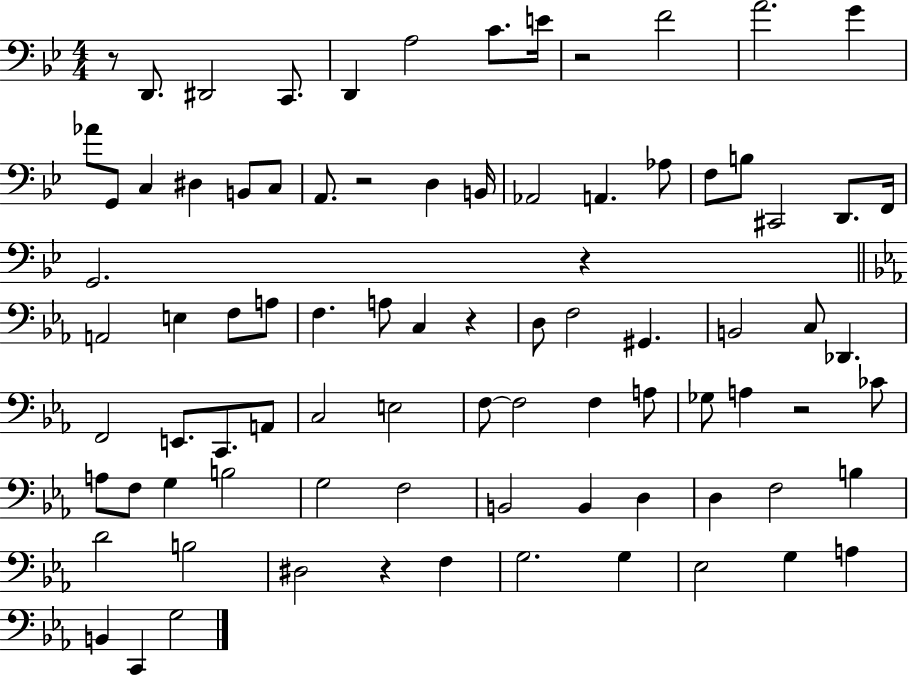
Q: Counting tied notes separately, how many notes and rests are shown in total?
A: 85